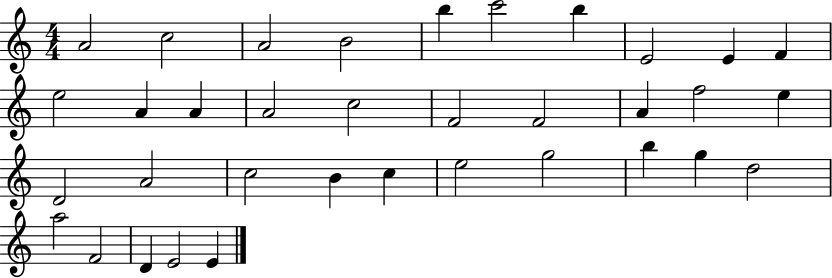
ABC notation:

X:1
T:
M:4/4
L:1/8
K:C
A4 c4 | A4 B4 | b2 c'4 b2 | E4 E2 F2 |
e4 A2 A2 | A4 c4 | F4 F4 | A2 f4 e2 |
D4 A4 | c4 B2 c2 | e4 g4 | b2 g2 d4 |
a4 F4 | D2 E4 E2 |]